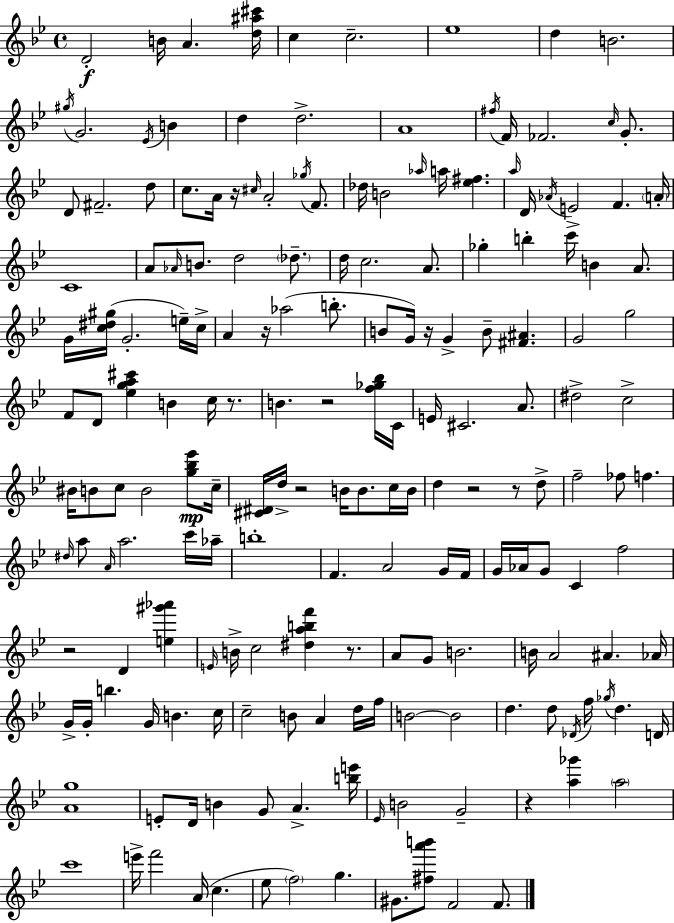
{
  \clef treble
  \time 4/4
  \defaultTimeSignature
  \key bes \major
  d'2-.\f b'16 a'4. <d'' ais'' cis'''>16 | c''4 c''2.-- | ees''1 | d''4 b'2. | \break \acciaccatura { gis''16 } g'2. \acciaccatura { ees'16 } b'4 | d''4 d''2.-> | a'1 | \acciaccatura { fis''16 } f'16 fes'2. \grace { c''16 } g'8.-. | \break d'8 fis'2.-- d''8 | c''8. a'16 r16 \grace { cis''16 } a'2-. \acciaccatura { ges''16 } f'8. | des''16 b'2 \grace { aes''16 } a''16 <ees'' fis''>4. | \grace { a''16 } d'16 \acciaccatura { aes'16 } e'2-> f'4. \parenthesize a'16-. | \break c'1 | a'8 \grace { aes'16 } b'8. d''2 \parenthesize des''8.-- | d''16 c''2. a'8. | ges''4-. b''4-. c'''16 b'4 a'8. | \break g'16 <c'' dis'' gis''>16( g'2.-. e''16--) c''16-> | a'4 r16 aes''2( b''8.-. | b'8 g'16) r16 g'4-> b'8-- <fis' ais'>4. | g'2 g''2 | \break f'8 d'8 <ees'' g'' a'' cis'''>4 b'4 c''16 r8. | b'4. r2 <f'' ges'' bes''>16 c'16 | e'16 cis'2. a'8. | dis''2-> c''2-> | \break bis'16 b'8 c''8 b'2 <g'' bes'' ees'''>8\mp c''16-- | <cis' dis'>16 d''16-> r2 b'16 b'8. c''16 b'16 | d''4 r2 r8 d''8-> | f''2-- fes''8 f''4. | \break \grace { dis''16 } a''8 \grace { a'16 } a''2. c'''16 aes''16-- | b''1-. | f'4. a'2 g'16 f'16 | g'16 aes'16 g'8 c'4 f''2 | \break r2 d'4 <e'' gis''' aes'''>4 | \grace { e'16 } b'16-> c''2 <dis'' a'' b'' f'''>4 r8. | a'8 g'8 b'2. | b'16 a'2 ais'4. aes'16 | \break g'16-> g'16-. b''4. g'16 b'4. c''16 | c''2-- b'8 a'4 d''16 f''16 | b'2~ b'2 | d''4. d''8 \acciaccatura { des'16 } f''16 \acciaccatura { ges''16 } d''4. d'16 | \break <a' g''>1 | e'8-. d'16 b'4 g'8 a'4.-> <b'' e'''>16 | \grace { ees'16 } b'2 g'2-- | r4 <a'' ges'''>4 \parenthesize a''2 | \break c'''1 | e'''16-> f'''2 a'16( c''4. | ees''8 \parenthesize f''2) g''4. | gis'8. <fis'' a''' b'''>8 f'2 f'8. | \break \bar "|."
}